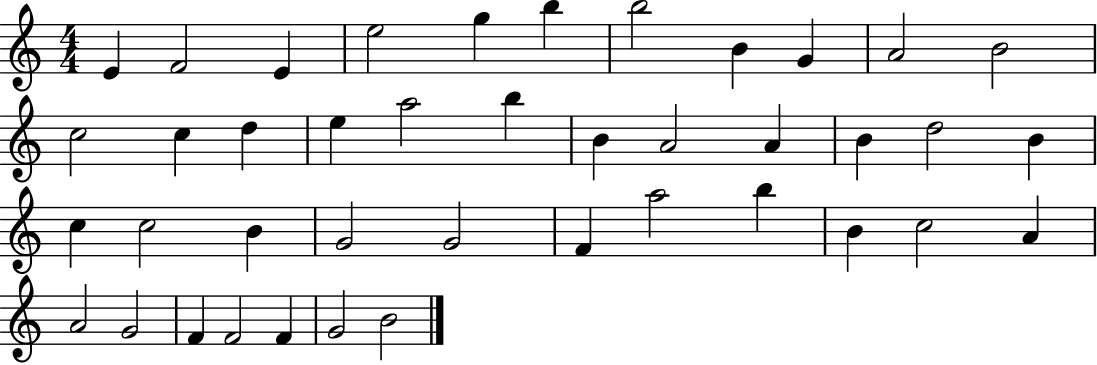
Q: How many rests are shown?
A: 0